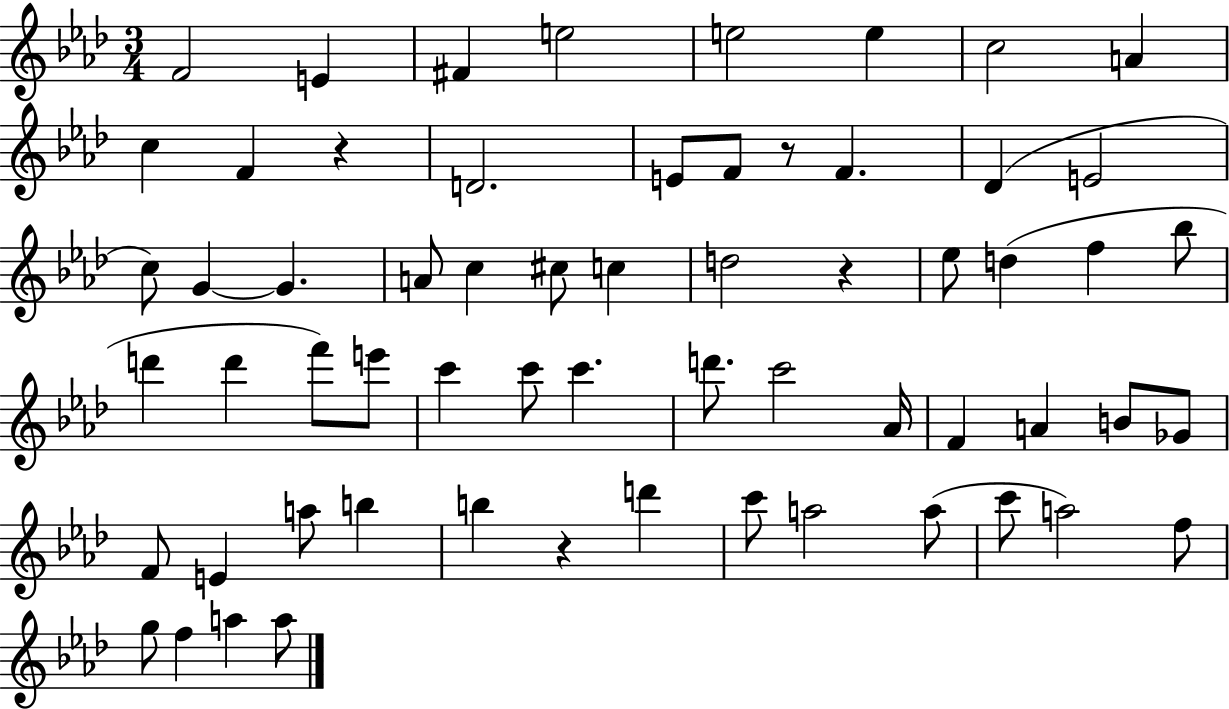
X:1
T:
M:3/4
L:1/8
K:Ab
F4 =E2 | ^F2 =e4 | =e4 =e2 | c4 =A2 |
c2 F2 z2 | =D6 | =E F z F3 | (D2 =E4 |
c) G2- G3 | =A c2 ^c =c2 | =d4 z2 | e (=d2 f2 b |
=d'2 =d'2 f') =e' | c'2 c' c'3 | =d'3/2 c'4 A/2 | F2 =A2 =B _G |
F =E2 =a =b2 | =b2 z2 =d'2 | c' =a4 (=a | c' =a4) f |
g f2 =a2 =a |]